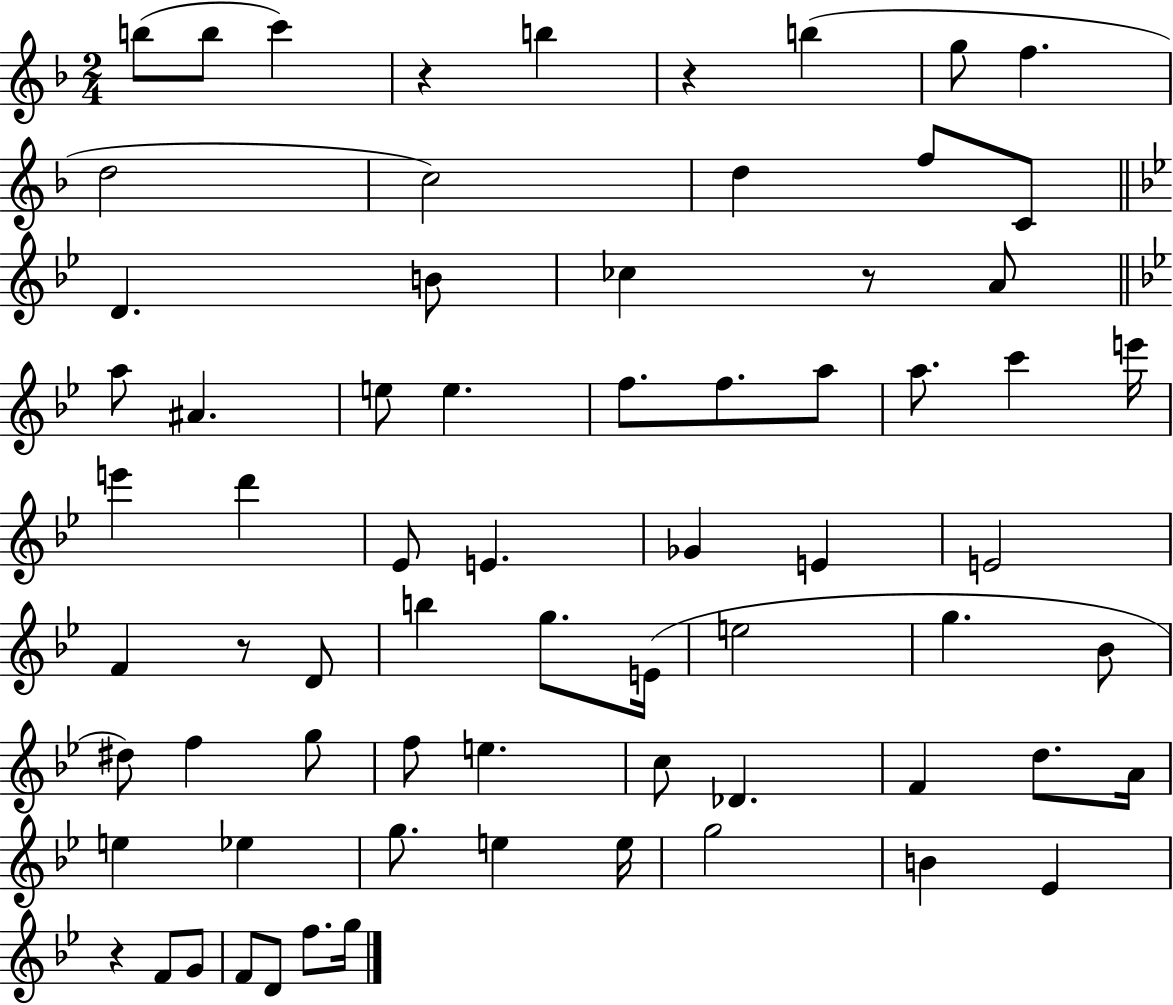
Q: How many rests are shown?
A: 5